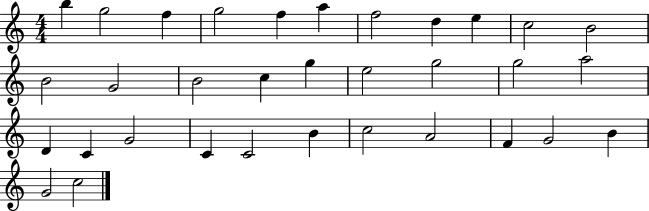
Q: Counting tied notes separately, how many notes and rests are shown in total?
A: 33